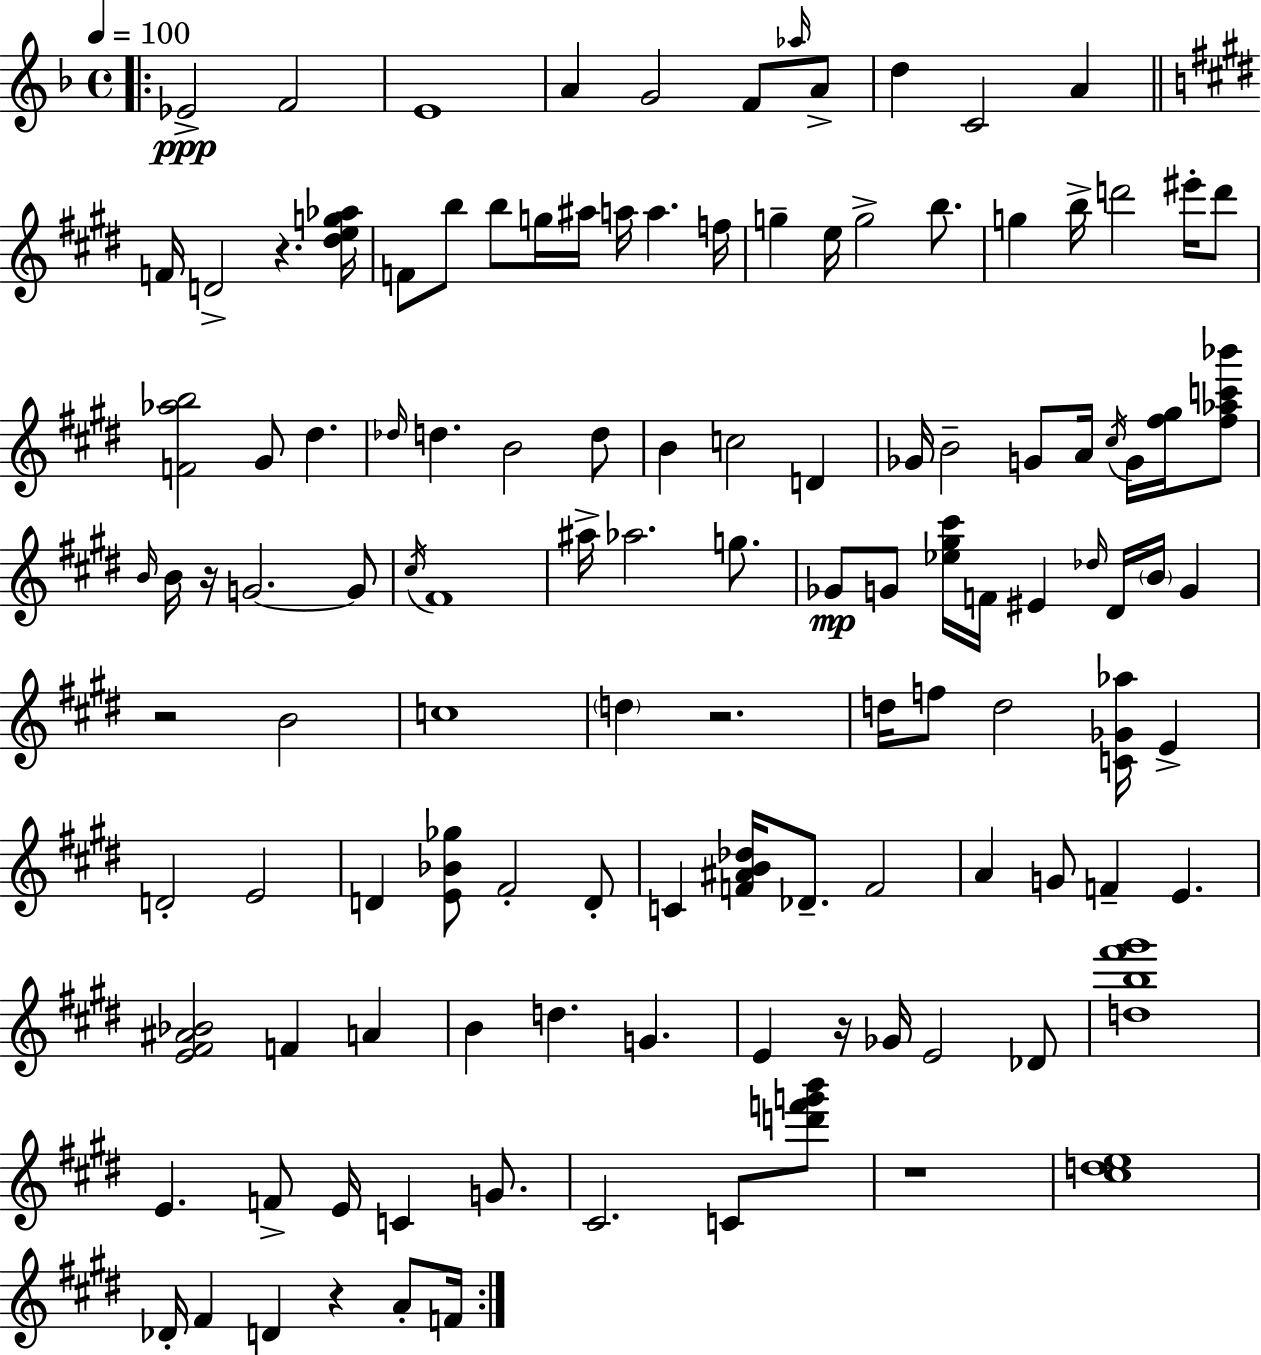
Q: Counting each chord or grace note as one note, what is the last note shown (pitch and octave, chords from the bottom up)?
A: F4